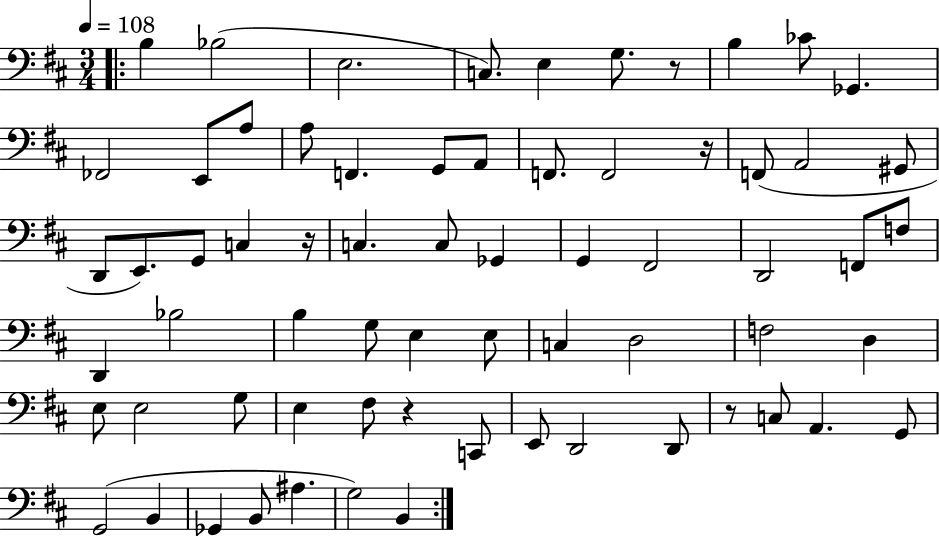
X:1
T:
M:3/4
L:1/8
Q:1/4=108
K:D clef=bass
|: B,2 (_B,4 | E,6 | =C,3/2) E,2 G,3/2 z | B,2 _C _G,,3 |
_F,,4 E,, A, | A, =F,,3 G,, A,, | =F,,3/2 =F,,4 z/2 | (=F,, A,,4 ^G,, |
D,, E,,3/2) G,, =C,2 z/2 | =C,3 =C, _G,,2 | G,,2 F,,4 | D,,4 =F,, =F, |
D,,2 _B,4 | B,2 G, E,2 E, | =C,2 D,4 | =F,4 D,2 |
E, E,4 G, | E,2 F, z2 =C,, | E,, D,,4 D,, | z =C, A,,3 G,, |
(G,,4 B,,2 | _G,,2 B,, ^A,3 | G,4) B,,2 :|